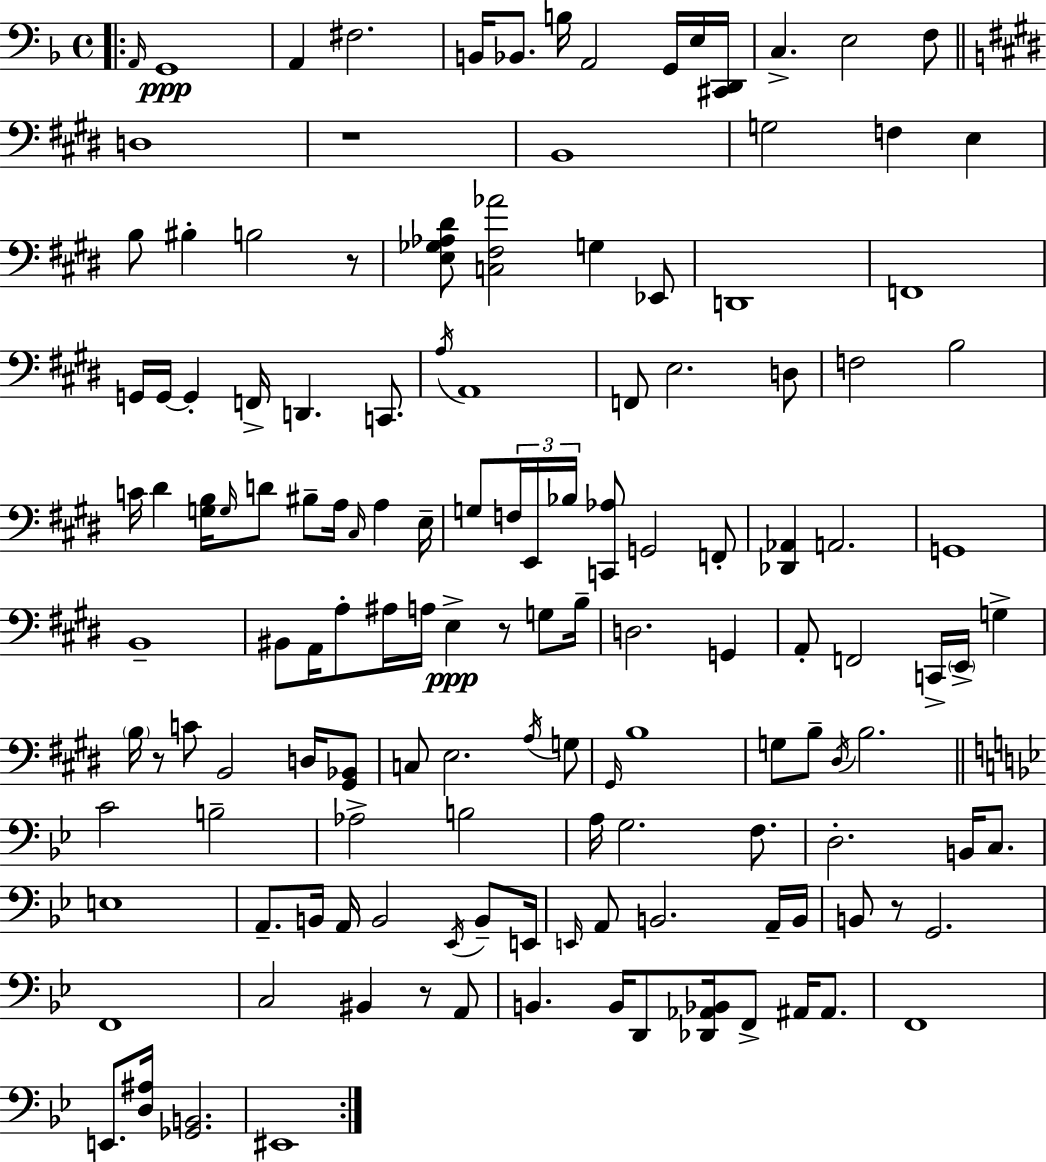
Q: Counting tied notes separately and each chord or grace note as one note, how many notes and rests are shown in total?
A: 139